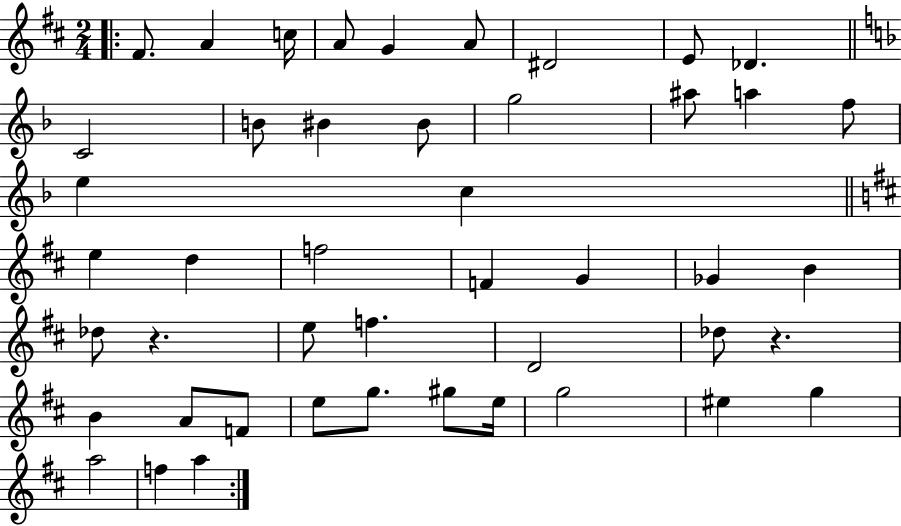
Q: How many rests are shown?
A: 2